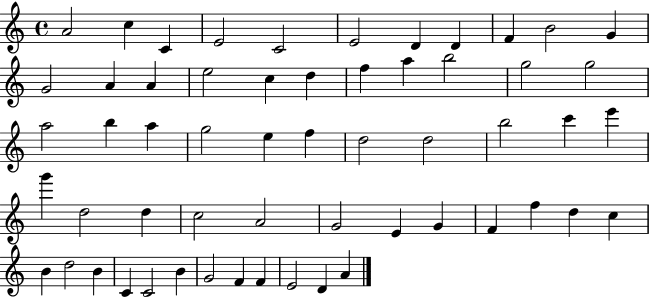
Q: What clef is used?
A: treble